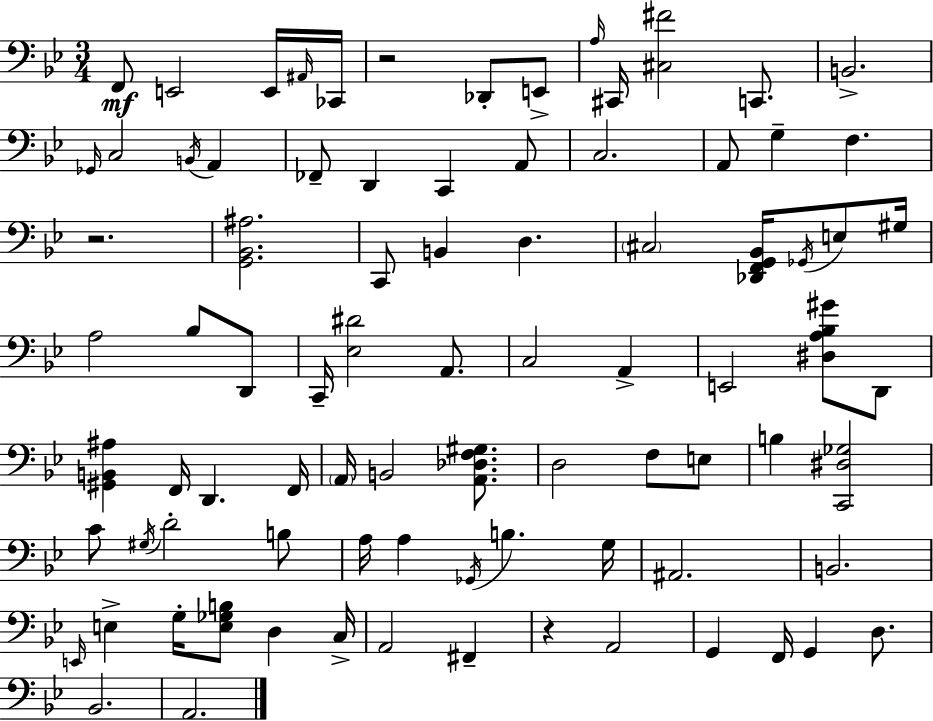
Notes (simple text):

F2/e E2/h E2/s {A#2/s} Cb2/s R/h Db2/e E2/e {A3/s} C#2/s [C#3,F#4]/h C2/e. B2/h. {Gb2/s} C3/h {B2/s} A2/q Fb2/e D2/q C2/q A2/e C3/h. A2/e G3/q F3/q. R/h. [G2,Bb2,A#3]/h. C2/e B2/q D3/q. C#3/h [Db2,F2,G2,Bb2]/s {Gb2/s} E3/e G#3/s A3/h Bb3/e D2/e C2/s [Eb3,D#4]/h A2/e. C3/h A2/q E2/h [D#3,A3,Bb3,G#4]/e D2/e [G#2,B2,A#3]/q F2/s D2/q. F2/s A2/s B2/h [A2,Db3,F3,G#3]/e. D3/h F3/e E3/e B3/q [C2,D#3,Gb3]/h C4/e {G#3/s} D4/h B3/e A3/s A3/q {Gb2/s} B3/q. G3/s A#2/h. B2/h. {E2/s} E3/q G3/s [E3,Gb3,B3]/e D3/q C3/s A2/h F#2/q R/q A2/h G2/q F2/s G2/q D3/e. Bb2/h. A2/h.